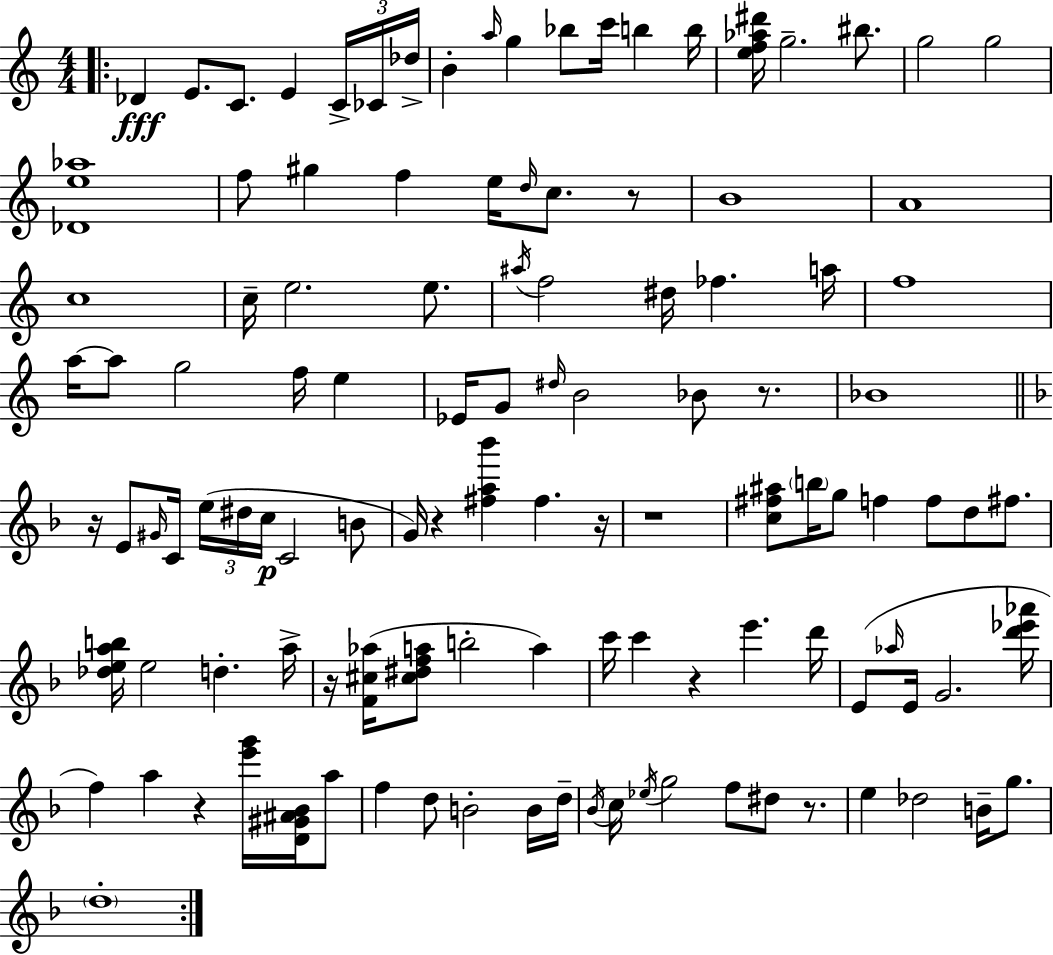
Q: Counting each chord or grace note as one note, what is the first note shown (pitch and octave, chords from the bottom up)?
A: Db4